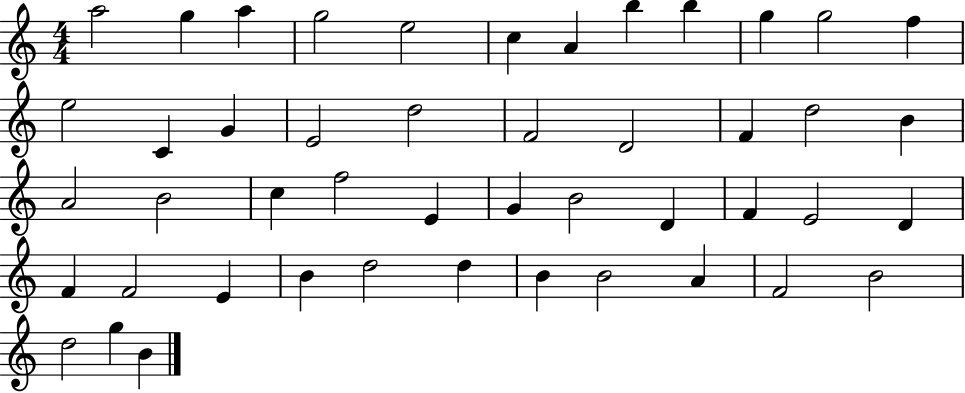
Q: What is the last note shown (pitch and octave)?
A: B4